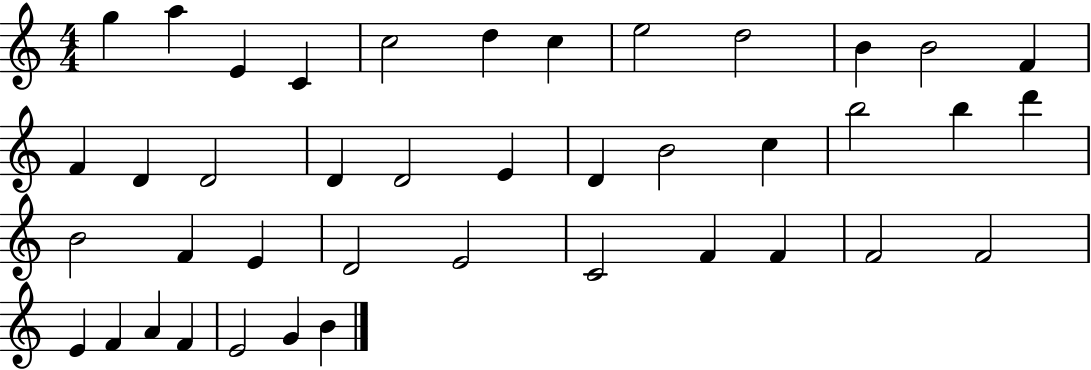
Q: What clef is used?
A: treble